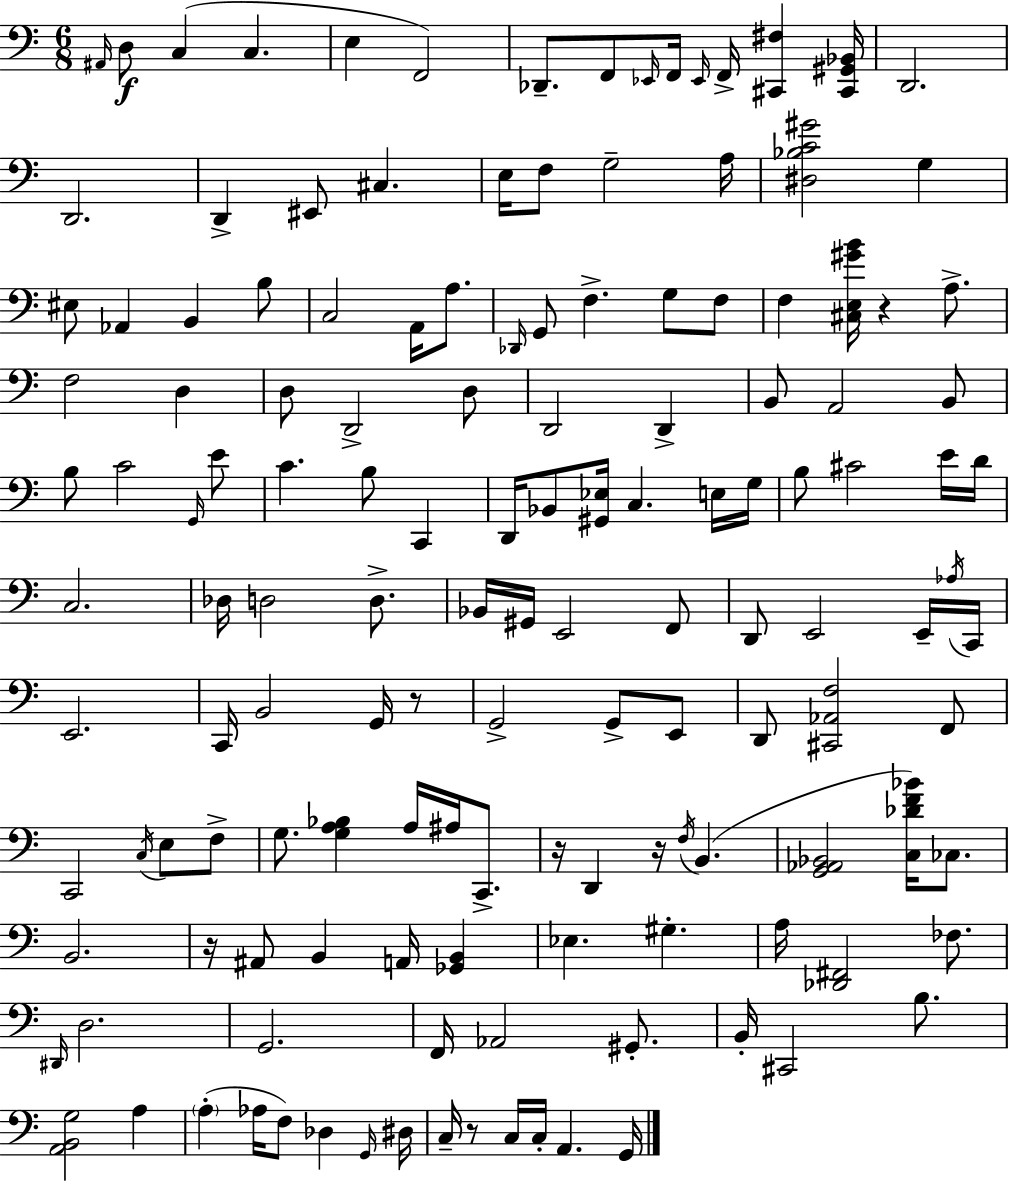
{
  \clef bass
  \numericTimeSignature
  \time 6/8
  \key c \major
  \grace { ais,16 }\f d8 c4( c4. | e4 f,2) | des,8.-- f,8 \grace { ees,16 } f,16 \grace { ees,16 } f,16-> <cis, fis>4 <cis, gis, bes,>16 | d,2. | \break d,2. | d,4-> eis,8 cis4. | e16 f8 g2-- a16 | <dis bes c' gis'>2 g4 | \break eis8 aes,4 b,4 b8 | c2 a,16 a8. | \grace { des,16 } g,8 f4.-> g8 f8 | f4 <cis e gis' b'>16 r4 a8.-> | \break f2 d4 | d8 d,2-> d8 | d,2 d,4-> | b,8 a,2 b,8 | \break b8 c'2 \grace { g,16 } e'8 | c'4. b8 c,4 | d,16 bes,8 <gis, ees>16 c4. e16 g16 | b8 cis'2 e'16 d'16 | \break c2. | des16 d2 d8.-> | bes,16 gis,16 e,2 f,8 | d,8 e,2 e,16-- \acciaccatura { aes16 } c,16 | \break e,2. | c,16 b,2 g,16 r8 | g,2-> g,8-> e,8 | d,8 <cis, aes, f>2 f,8 | \break c,2 \acciaccatura { c16 } e8 f8-> | g8. <g a bes>4 a16 ais16 c,8.-> | r16 d,4 r16 \acciaccatura { f16 }( b,4. | <g, aes, bes,>2 <c des' f' bes'>16) ces8. | \break b,2. | r16 ais,8 b,4 a,16 <ges, b,>4 | ees4. gis4.-. | a16 <des, fis,>2 fes8. | \break \grace { dis,16 } d2. | g,2. | f,16 aes,2 gis,8.-. | b,16-. cis,2 b8. | \break <a, b, g>2 a4 | \parenthesize a4-.( aes16 f8) des4 \grace { g,16 } dis16 | c16-- r8 c16 c16-. a,4. g,16 | \bar "|."
}